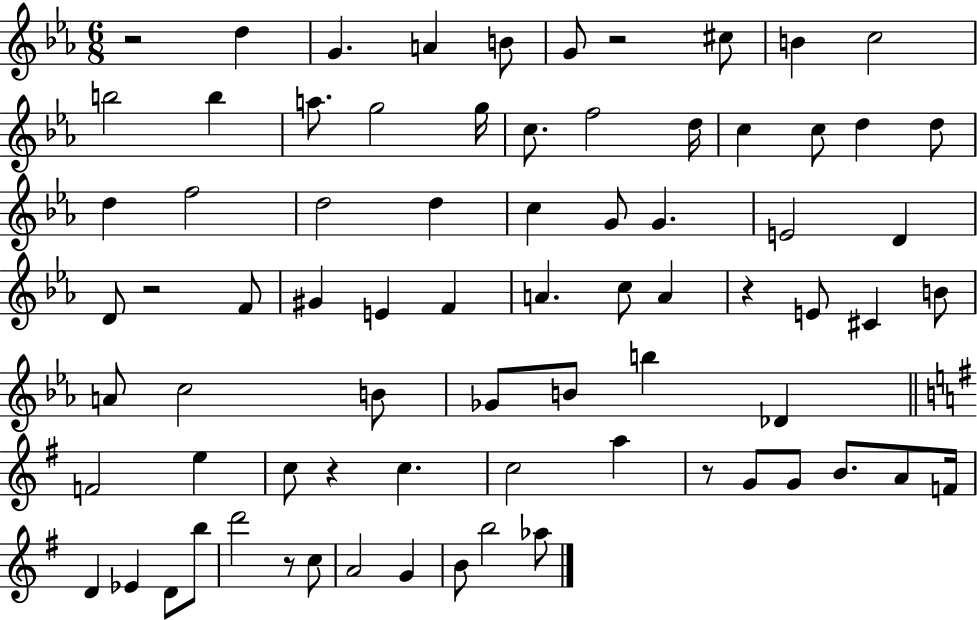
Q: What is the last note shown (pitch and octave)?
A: Ab5